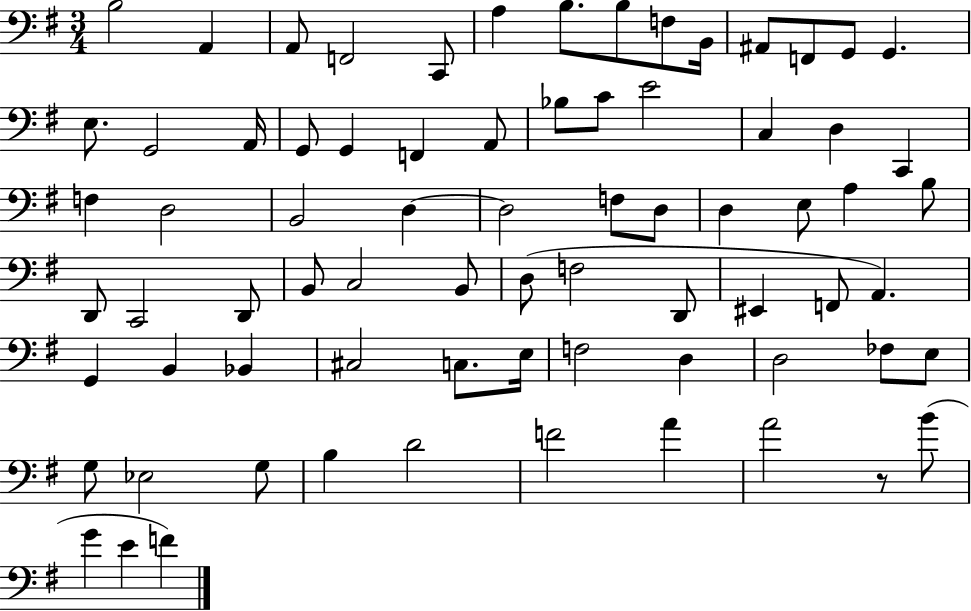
{
  \clef bass
  \numericTimeSignature
  \time 3/4
  \key g \major
  b2 a,4 | a,8 f,2 c,8 | a4 b8. b8 f8 b,16 | ais,8 f,8 g,8 g,4. | \break e8. g,2 a,16 | g,8 g,4 f,4 a,8 | bes8 c'8 e'2 | c4 d4 c,4 | \break f4 d2 | b,2 d4~ | d2 f8 d8 | d4 e8 a4 b8 | \break d,8 c,2 d,8 | b,8 c2 b,8 | d8( f2 d,8 | eis,4 f,8 a,4.) | \break g,4 b,4 bes,4 | cis2 c8. e16 | f2 d4 | d2 fes8 e8 | \break g8 ees2 g8 | b4 d'2 | f'2 a'4 | a'2 r8 b'8( | \break g'4 e'4 f'4) | \bar "|."
}